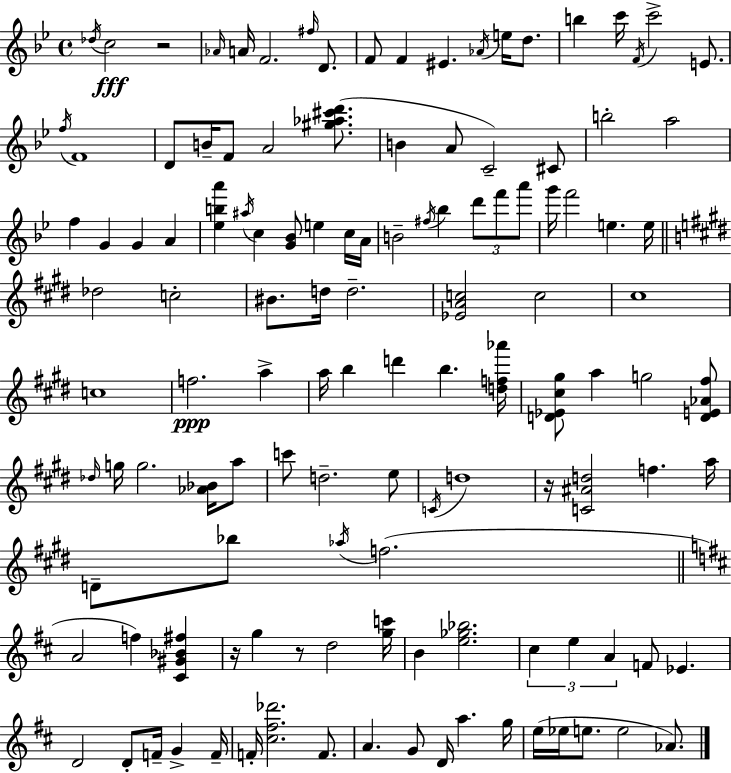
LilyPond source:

{
  \clef treble
  \time 4/4
  \defaultTimeSignature
  \key g \minor
  \acciaccatura { des''16 }\fff c''2 r2 | \grace { aes'16 } a'16 f'2. \grace { fis''16 } d'8. | f'8 f'4 eis'4. \acciaccatura { aes'16 } e''16 d''8. | b''4 c'''16 \acciaccatura { f'16 } c'''2-> e'8. | \break \acciaccatura { f''16 } f'1 | d'8 b'16-- f'8 a'2 <gis'' aes'' cis''' d'''>8.( | b'4 a'8 c'2--) cis'8 | b''2-. a''2 | \break f''4 g'4 g'4 a'4 | <ees'' b'' a'''>4 \acciaccatura { ais''16 } c''4 <g' bes'>8 e''4 c''16 a'16 | b'2-- \acciaccatura { fis''16 } bes''4 \tuplet 3/2 { d'''8 f'''8 a'''8 } | g'''16 f'''2 e''4. e''16 | \break \bar "||" \break \key e \major des''2 c''2-. | bis'8. d''16 d''2.-- | <ees' a' c''>2 c''2 | cis''1 | \break c''1 | f''2.\ppp a''4-> | a''16 b''4 d'''4 b''4. <d'' f'' aes'''>16 | <d' ees' cis'' gis''>8 a''4 g''2 <d' e' aes' fis''>8 | \break \grace { des''16 } g''16 g''2. <aes' bes'>16 a''8 | c'''8 d''2.-- e''8 | \acciaccatura { c'16 } d''1 | r16 <c' ais' d''>2 f''4. a''16 | \break d'8-- bes''8 \acciaccatura { aes''16 } f''2.( | \bar "||" \break \key d \major a'2 f''4) <cis' gis' bes' fis''>4 | r16 g''4 r8 d''2 <g'' c'''>16 | b'4 <e'' ges'' bes''>2. | \tuplet 3/2 { cis''4 e''4 a'4 } f'8 ees'4. | \break d'2 d'8-. f'16-- g'4-> f'16-- | f'16-. <cis'' fis'' des'''>2. f'8. | a'4. g'8 d'16 a''4. g''16 | e''16( ees''16 e''8. e''2 aes'8.) | \break \bar "|."
}